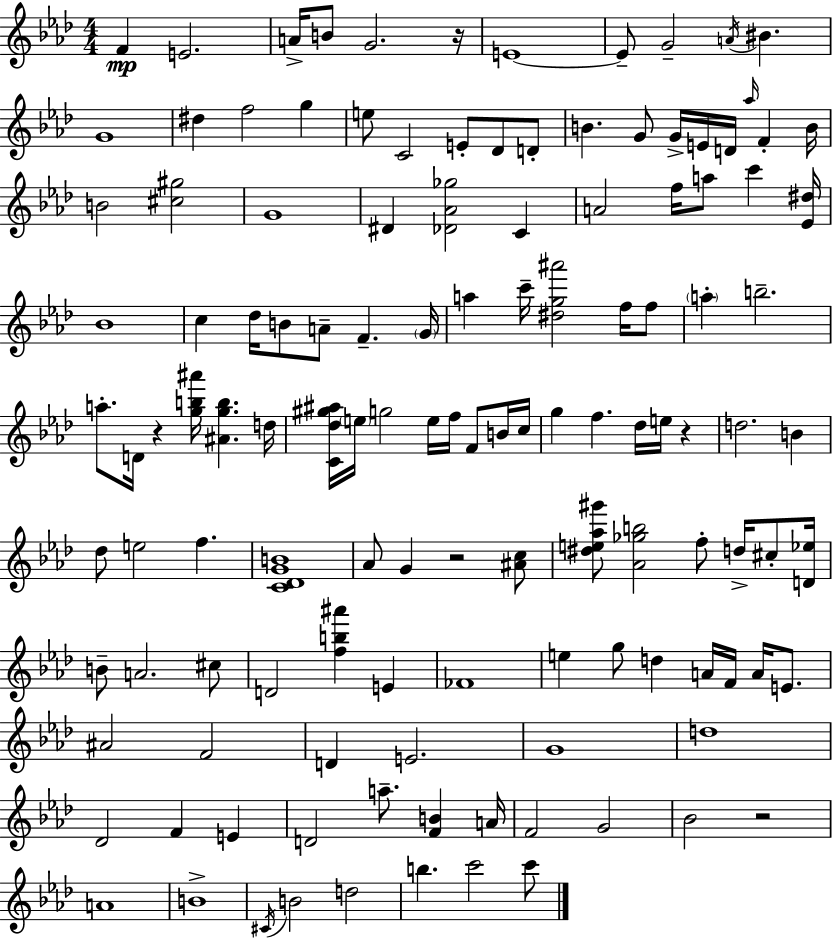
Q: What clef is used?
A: treble